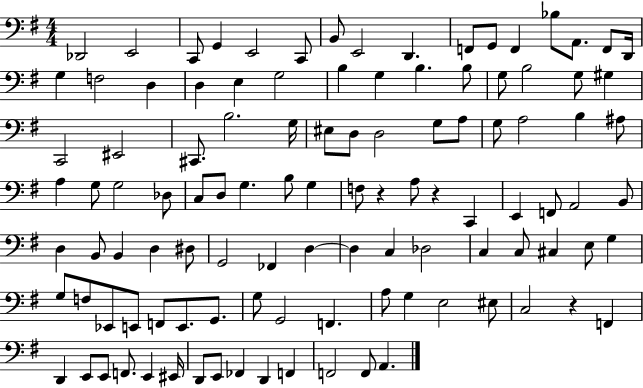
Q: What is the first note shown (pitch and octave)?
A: Db2